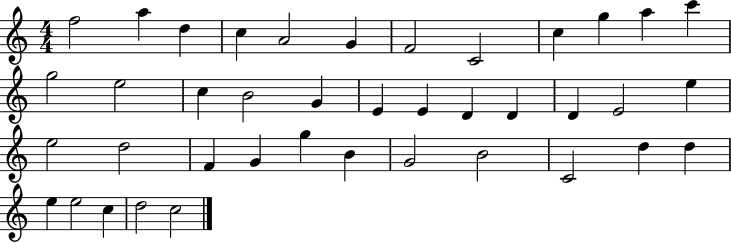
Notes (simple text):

F5/h A5/q D5/q C5/q A4/h G4/q F4/h C4/h C5/q G5/q A5/q C6/q G5/h E5/h C5/q B4/h G4/q E4/q E4/q D4/q D4/q D4/q E4/h E5/q E5/h D5/h F4/q G4/q G5/q B4/q G4/h B4/h C4/h D5/q D5/q E5/q E5/h C5/q D5/h C5/h